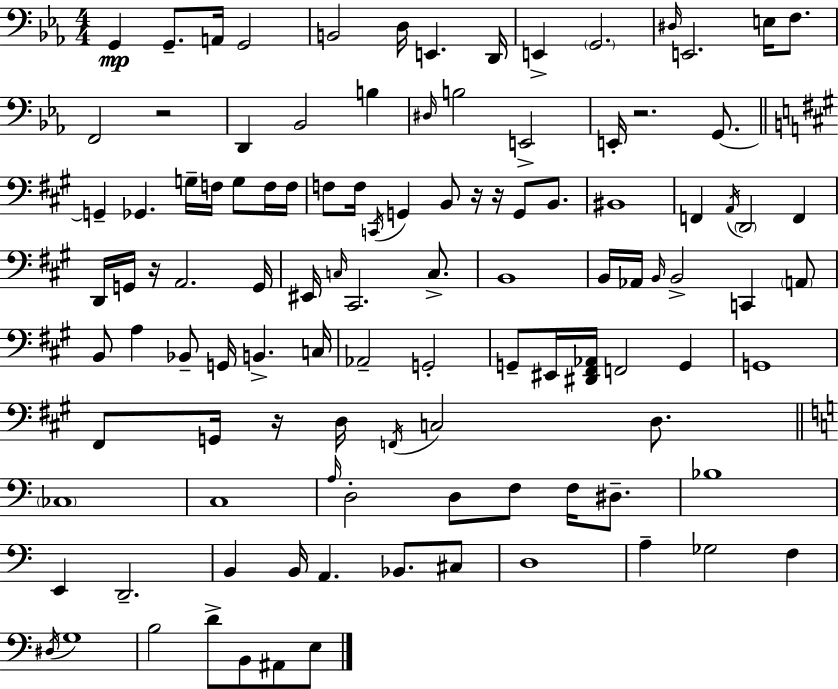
{
  \clef bass
  \numericTimeSignature
  \time 4/4
  \key c \minor
  g,4\mp g,8.-- a,16 g,2 | b,2 d16 e,4. d,16 | e,4-> \parenthesize g,2. | \grace { dis16 } e,2. e16 f8. | \break f,2 r2 | d,4 bes,2 b4 | \grace { dis16 } b2 e,2-> | e,16-. r2. g,8.~ | \break \bar "||" \break \key a \major g,4-- ges,4. g16-- f16 g8 f16 f16 | f8 f16 \acciaccatura { c,16 } g,4 b,8 r16 r16 g,8 b,8. | bis,1 | f,4 \acciaccatura { a,16 } \parenthesize d,2 f,4 | \break d,16 g,16 r16 a,2. g,16 | eis,16 \grace { c16 } cis,2. c8.-> | b,1 | b,16 aes,16 \grace { b,16 } b,2-> c,4 \parenthesize a,8 | \break b,8 a4 bes,8-- g,16 b,4.-> c16 | aes,2-- g,2-. | g,8-- eis,16 <dis, fis, aes,>16 f,2 g,4 | g,1 | \break fis,8 g,16 r16 d16 \acciaccatura { f,16 } c2 d8. | \bar "||" \break \key c \major \parenthesize ces1 | c1 | \grace { a16 } d2-. d8 f8 f16 dis8.-- | bes1 | \break e,4 d,2.-- | b,4 b,16 a,4. bes,8. cis8 | d1 | a4-- ges2 f4 | \break \acciaccatura { dis16 } g1 | b2 d'8-> b,8 ais,8 e8 | \bar "|."
}